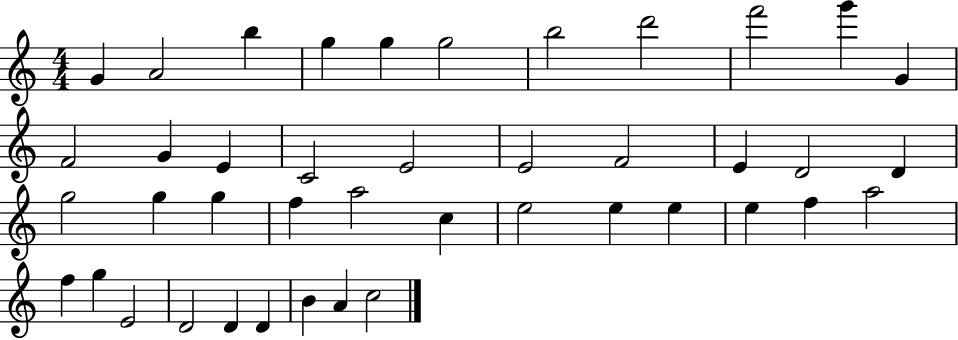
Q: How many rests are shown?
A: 0